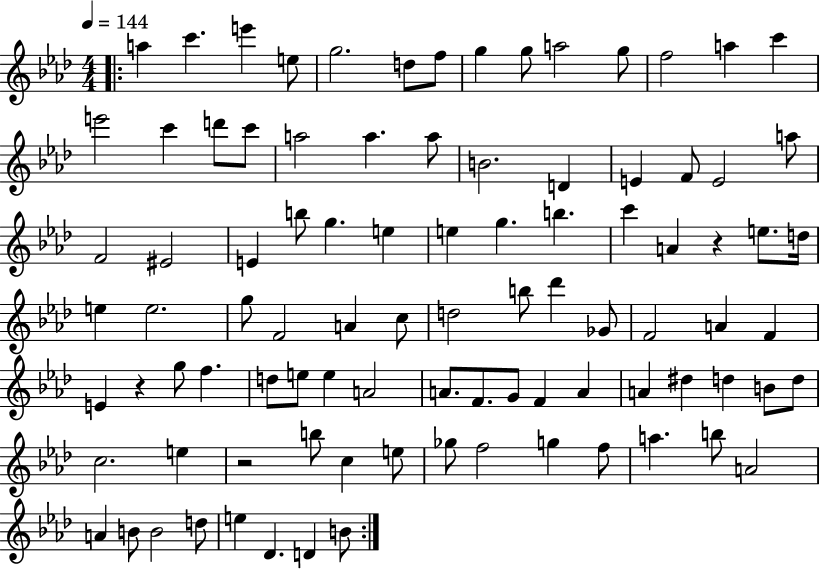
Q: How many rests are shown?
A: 3